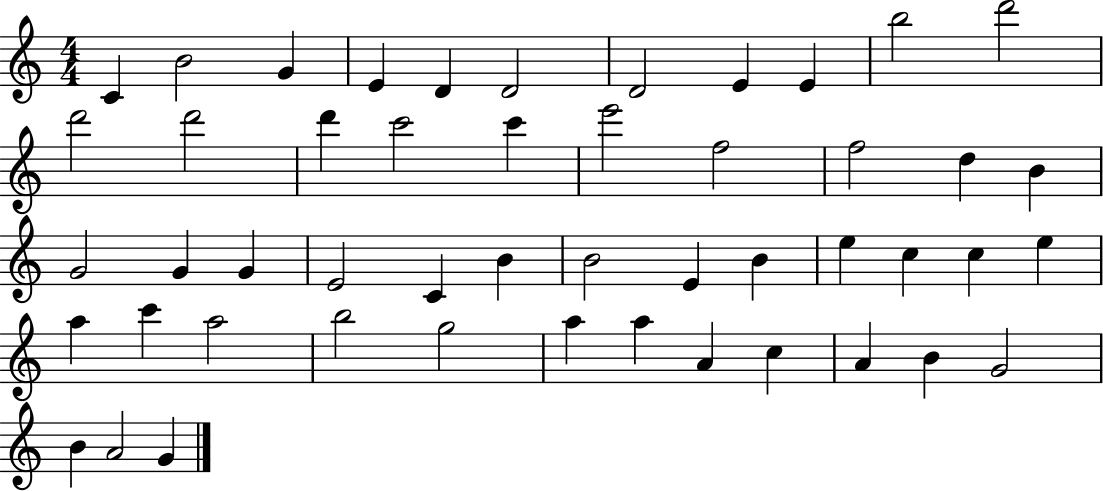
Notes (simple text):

C4/q B4/h G4/q E4/q D4/q D4/h D4/h E4/q E4/q B5/h D6/h D6/h D6/h D6/q C6/h C6/q E6/h F5/h F5/h D5/q B4/q G4/h G4/q G4/q E4/h C4/q B4/q B4/h E4/q B4/q E5/q C5/q C5/q E5/q A5/q C6/q A5/h B5/h G5/h A5/q A5/q A4/q C5/q A4/q B4/q G4/h B4/q A4/h G4/q